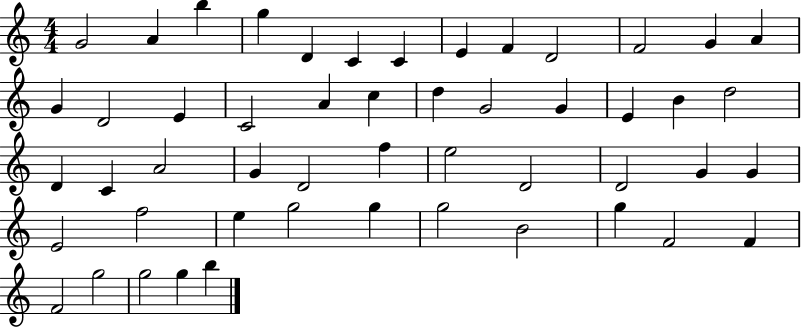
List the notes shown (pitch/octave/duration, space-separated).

G4/h A4/q B5/q G5/q D4/q C4/q C4/q E4/q F4/q D4/h F4/h G4/q A4/q G4/q D4/h E4/q C4/h A4/q C5/q D5/q G4/h G4/q E4/q B4/q D5/h D4/q C4/q A4/h G4/q D4/h F5/q E5/h D4/h D4/h G4/q G4/q E4/h F5/h E5/q G5/h G5/q G5/h B4/h G5/q F4/h F4/q F4/h G5/h G5/h G5/q B5/q